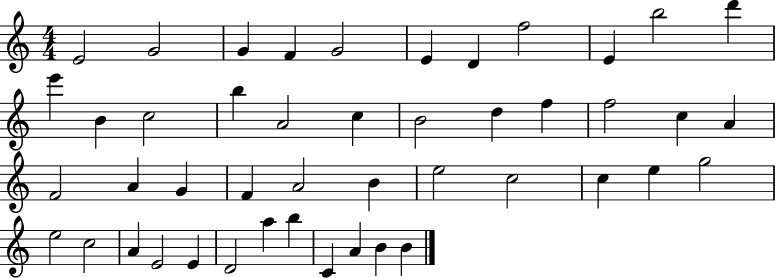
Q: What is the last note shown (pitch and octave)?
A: B4